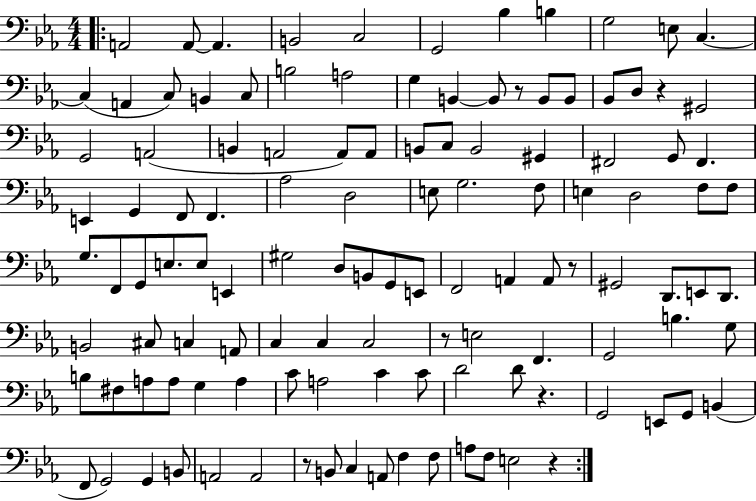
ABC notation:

X:1
T:
M:4/4
L:1/8
K:Eb clef=bass
|: =A,,4 =A,,- =A,,3 | =B,,4 C,4 | G,,4 B,2 =B,2 | G,4 =E, C,3- |
(C,2 =A,,2 C,) =B,,2 C, | =B,4 =A,4 | G,2 =B,,2- =B,, z =B,, =B,, | B,, D, z2 ^G,,4 |
G,,4 (=A,,4 | =B,,2 =A,,4 =A,,) =A,, | =B,, C, =B,,4 ^G,,2 | ^F,,4 G,, ^F,,3 |
=E,,2 G,,2 F,, F,,3 | A,4 D,4 | =E, G,6 F, | =E,2 D,4 F, F, |
G,3/2 F,, G,, =E,3/2 =E, =E,,2 | ^G,4 D, =B,, =G,, =E,, | F,,4 =A,,2 =A,, z | ^G,,4 D,,3/2 =E,, D,,3/2 |
=B,,4 ^C, =C,2 =A,, | C,2 C,2 C,4 | z =E,4 F,,3 | G,,4 =B,3 G, |
=B, ^F, =A, =A, G,2 =A,2 | C =A,4 C2 C | D4 D z3 | G,,4 =E,, G,, (=B,,2 |
F,, G,,4) G,,2 =B,, | =A,,4 =A,,4 | z =B,, C,2 =A,, F,2 F, | =A, F, =E,4 z2 :|